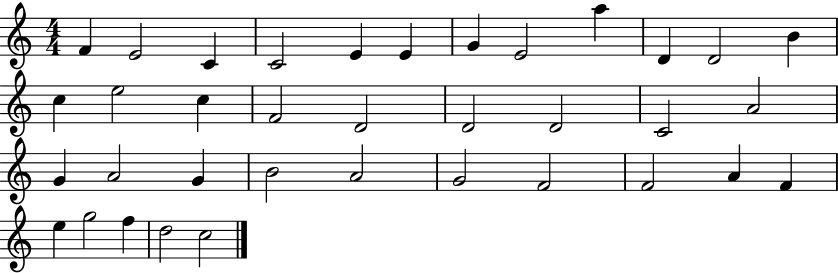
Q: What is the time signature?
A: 4/4